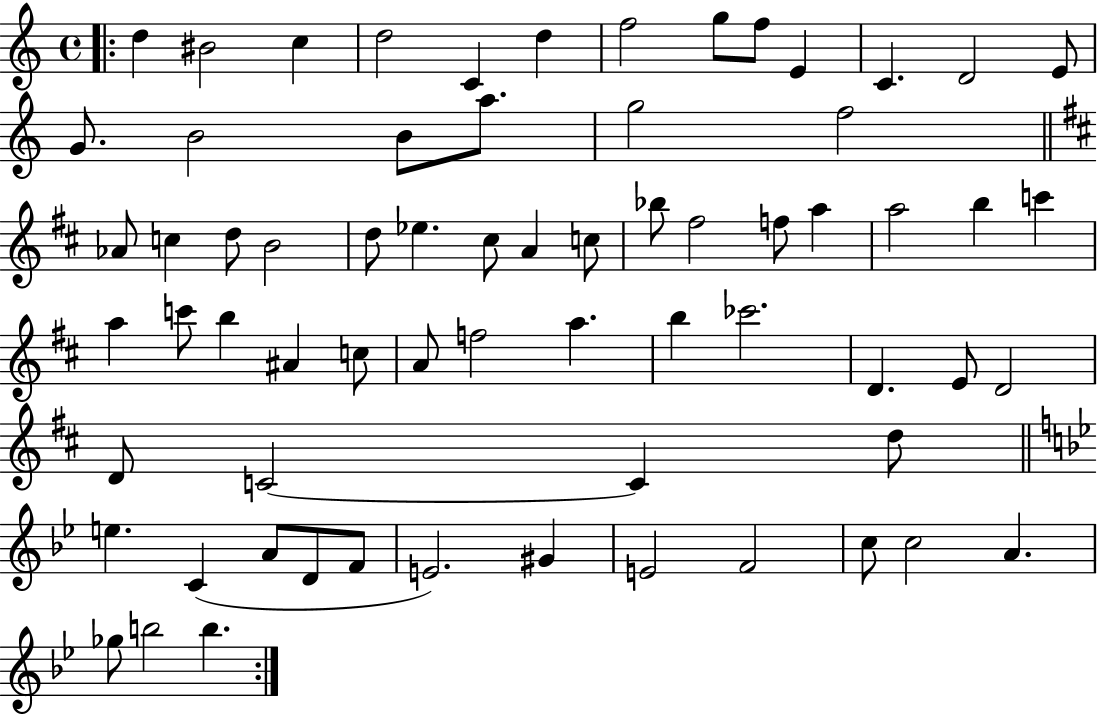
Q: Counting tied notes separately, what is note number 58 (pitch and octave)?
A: E4